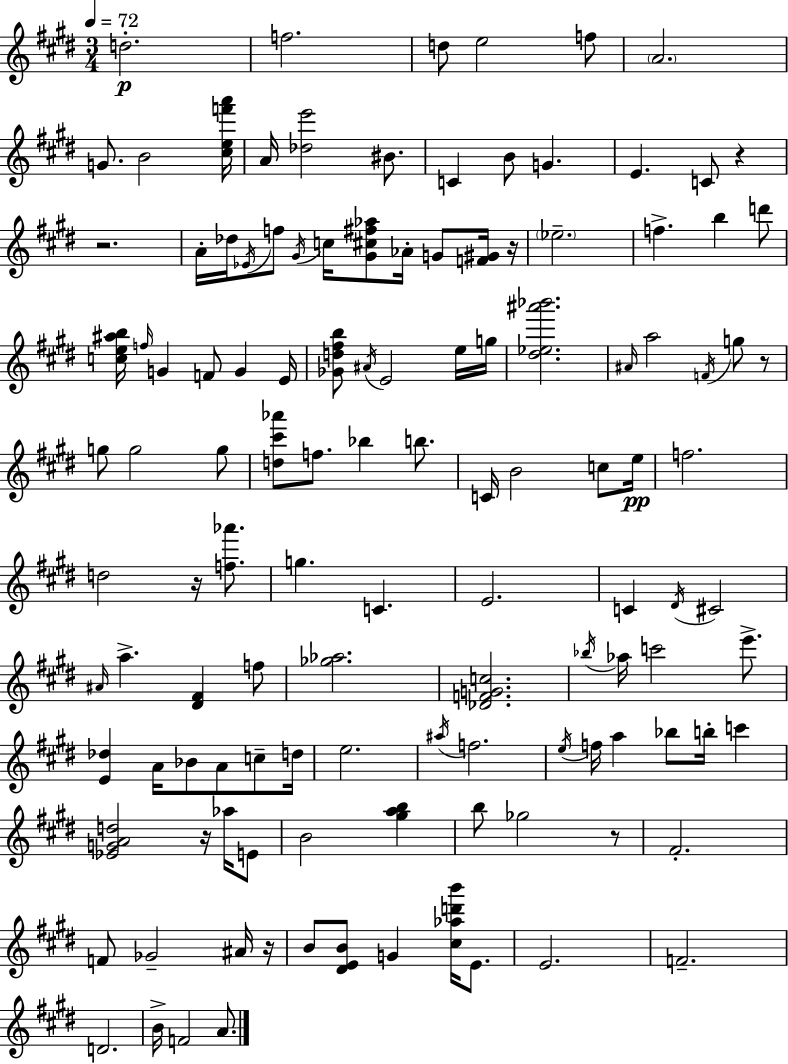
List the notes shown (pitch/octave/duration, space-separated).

D5/h. F5/h. D5/e E5/h F5/e A4/h. G4/e. B4/h [C#5,E5,F6,A6]/s A4/s [Db5,E6]/h B#4/e. C4/q B4/e G4/q. E4/q. C4/e R/q R/h. A4/s Db5/s {Eb4/s} F5/e {G#4/s} C5/s [G#4,C#5,F#5,Ab5]/e Ab4/s G4/e [F4,G#4]/s R/s Eb5/h. F5/q. B5/q D6/e [C5,E5,A#5,B5]/s {F5/s} G4/q F4/e G4/q E4/s [Gb4,D5,F#5,B5]/e {A#4/s} E4/h E5/s G5/s [D#5,Eb5,A#6,Bb6]/h. {A#4/s} A5/h {F4/s} G5/e R/e G5/e G5/h G5/e [D5,C#6,Ab6]/e F5/e. Bb5/q B5/e. C4/s B4/h C5/e E5/s F5/h. D5/h R/s [F5,Ab6]/e. G5/q. C4/q. E4/h. C4/q {D#4/s} C#4/h {A#4/s} A5/q. [D#4,F#4]/q F5/e [Gb5,Ab5]/h. [Db4,F4,G4,C5]/h. {Bb5/s} Ab5/s C6/h E6/e. [E4,Db5]/q A4/s Bb4/e A4/e C5/e D5/s E5/h. {A#5/s} F5/h. {E5/s} F5/s A5/q Bb5/e B5/s C6/q [Eb4,G4,A4,D5]/h R/s Ab5/s E4/e B4/h [G#5,A5,B5]/q B5/e Gb5/h R/e F#4/h. F4/e Gb4/h A#4/s R/s B4/e [D#4,E4,B4]/e G4/q [C#5,Ab5,D6,B6]/s E4/e. E4/h. F4/h. D4/h. B4/s F4/h A4/e.